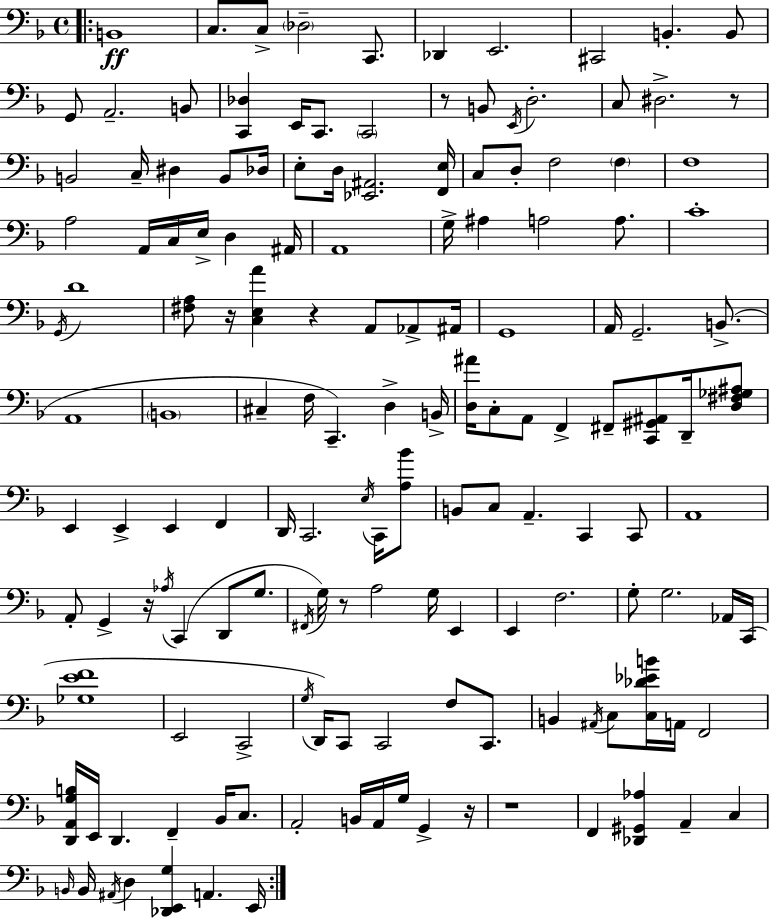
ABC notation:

X:1
T:
M:C
L:1/8
K:Dm clef=bass
|: !ff!=B,,8 | C,3/2 !accent!C, !tenuto!_D,4 C,,3/2 | _D,,2 E,,6 | ^C,,4 .=B,,3 =B,, |
G,, !tenuto!A,,6 =B,, | [C,,_D,]2 E,,/2 C,,3/2 C,,4 | z =B,, {/E,,/2} .D,6 | C, !accent!^D,6 z |
=B,,4 !tenuto!C,/2 ^D,2 =B,, _D,/2 | .E, D,/2 [_E,,^A,,]6 [F,,=E,]/2 | C, .D, F,4 F,2 | F,8 |
A,4 A,,/2 C,/2 !accent!E,/2 D,2 ^A,,/2 | A,,8 | !accent!G,/2 ^A,2 =A,4 =A,3/2 | .C8 |
{/G,,/2} D8 | [^F,A,] z/2 [C,E,A]2 z2 A,, !accent!_A,, ^A,,/2 | G,,8 | A,,/2 !tenuto!G,,6 (!accent!=B,,3/2 |
A,,8 | =B,,8 | !tenuto!^C,2 F,/2 !tenuto!=C,,3) !accent!D,2 !accent!=B,,/2 | [D,^A]/2 .C, =A,, !accent!F,,2 !tenuto!^F,, [C,,^G,,^A,,] !tenuto!D,,/2 [D,^F,_G,^A,] |
E,,2 !accent!E,,2 E,,2 F,,2 | D,,/2 C,,6 {/E,/2} C,,/2 [A,B] | =B,, C, !tenuto!A,,3 C,,2 C,, | A,,8 |
.A,, !accent!G,,2 z/2 {/_A,/2} (C,,2 D,, G,3/2 | {/^F,,/2} G,/2) z A,4 G,/2 E,,2 | E,,2 F,6 | .G, G,6 _A,,/2 (C,,/2 |
[_G,EF]8 | E,,4 !accent!C,,4 | {/G,/2} D,,/2) C,, C,,4 F, C,,3/2 | =B,,2 {/^A,,/2} C, [C,_D_E=B]/2 =A,,/2 F,,4 |
[D,,A,,G,=B,]/2 E,,/2 D,,3 !tenuto!F,,2 _B,,/2 C,3/2 | .A,,4 =B,,/2 A,,/2 G,/2 !accent!G,,2 z/2 | z8 | F,,2 [_D,,^G,,_A,]2 !tenuto!=A,,2 C,2 |
{=B,,/2} =B,,/2 {/^A,,/2} D,2 [_D,,E,,G,]2 =A,,3 E,,/2 :|